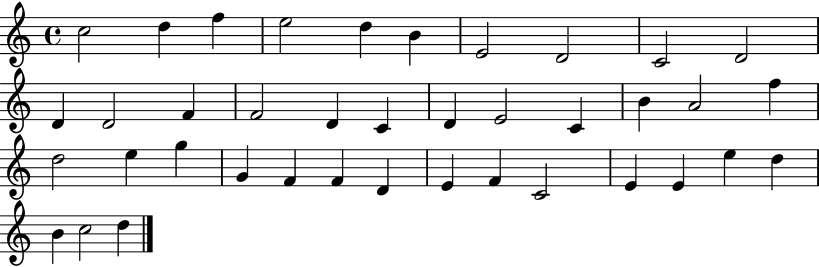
{
  \clef treble
  \time 4/4
  \defaultTimeSignature
  \key c \major
  c''2 d''4 f''4 | e''2 d''4 b'4 | e'2 d'2 | c'2 d'2 | \break d'4 d'2 f'4 | f'2 d'4 c'4 | d'4 e'2 c'4 | b'4 a'2 f''4 | \break d''2 e''4 g''4 | g'4 f'4 f'4 d'4 | e'4 f'4 c'2 | e'4 e'4 e''4 d''4 | \break b'4 c''2 d''4 | \bar "|."
}